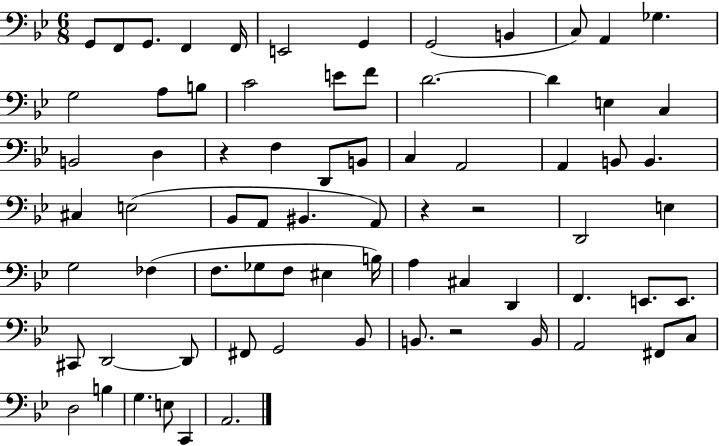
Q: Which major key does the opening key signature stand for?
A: Bb major